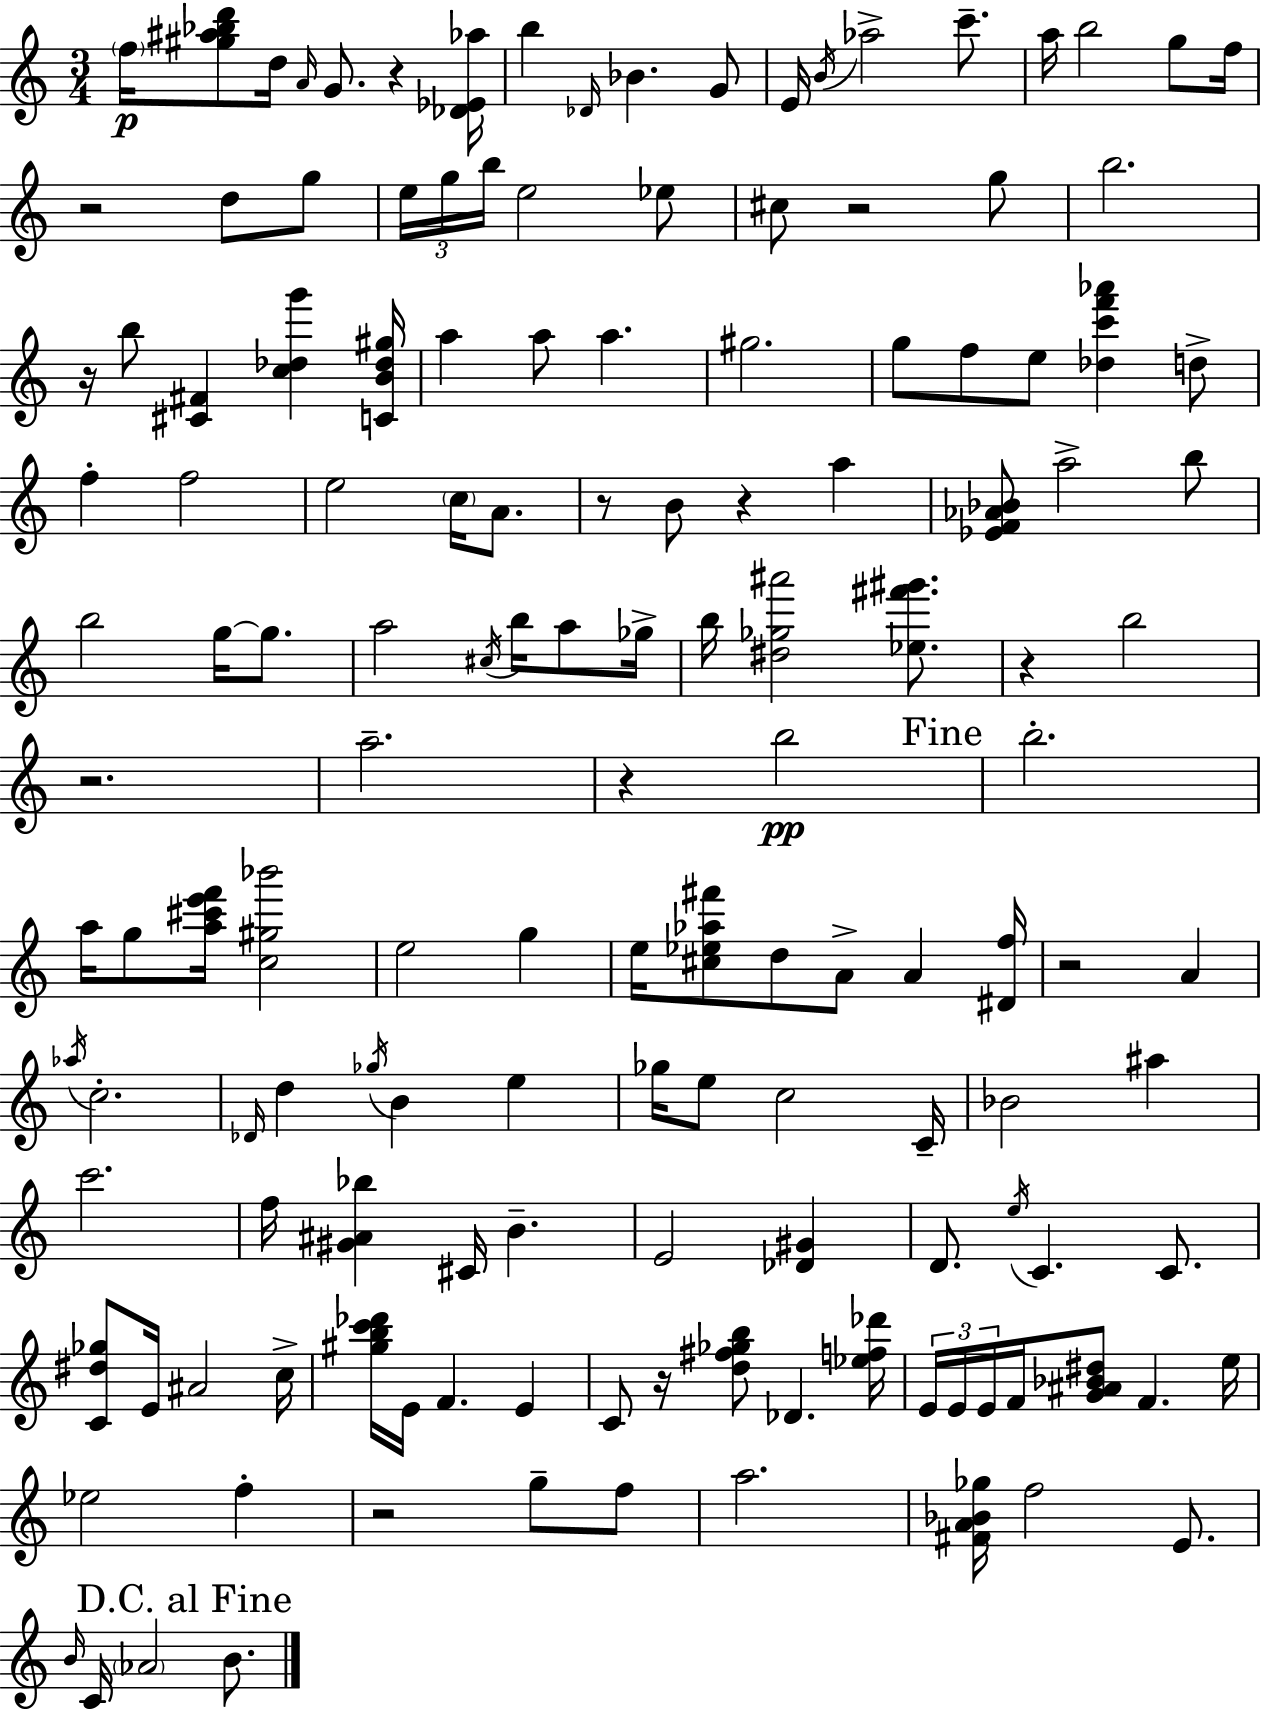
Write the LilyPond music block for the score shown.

{
  \clef treble
  \numericTimeSignature
  \time 3/4
  \key a \minor
  \parenthesize f''16\p <gis'' ais'' bes'' d'''>8 d''16 \grace { a'16 } g'8. r4 <des' ees' aes''>16 | b''4 \grace { des'16 } bes'4. g'8 | e'16 \acciaccatura { b'16 } aes''2-> c'''8.-- | a''16 b''2 g''8 f''16 | \break r2 d''8 g''8 | \tuplet 3/2 { e''16 g''16 b''16 } e''2 ees''8 | cis''8 r2 g''8 | b''2. | \break r16 b''8 <cis' fis'>4 <c'' des'' g'''>4 <c' b' des'' gis''>16 | a''4 a''8 a''4. | gis''2. | g''8 f''8 e''8 <des'' c''' f''' aes'''>4 d''8-> | \break f''4-. f''2 | e''2 \parenthesize c''16 a'8. | r8 b'8 r4 a''4 | <ees' f' aes' bes'>8 a''2-> b''8 | \break b''2 g''16~ g''8. | a''2 \acciaccatura { cis''16 } b''16 a''8 ges''16-> | b''16 <dis'' ges'' ais'''>2 <ees'' fis''' gis'''>8. | r4 b''2 | \break r2. | a''2.-- | r4 b''2\pp | \once \override Score.RehearsalMark.break-visibility = #begin-of-line-invisible \once \override Score.RehearsalMark.self-alignment-X = #RIGHT \mark "Fine" b''2.-. | \break a''16 g''8 <a'' cis''' e''' f'''>16 <c'' gis'' bes'''>2 | e''2 g''4 | e''16 <cis'' ees'' aes'' fis'''>8 d''8 a'8-> a'4 <dis' f''>16 | r2 a'4 | \break \acciaccatura { aes''16 } c''2.-. | \grace { des'16 } d''4 \acciaccatura { ges''16 } b'4 e''4 | ges''16 e''8 c''2 c'16-- | bes'2 ais''4 | \break c'''2. | f''16 <gis' ais' bes''>4 cis'16 b'4.-- | e'2 <des' gis'>4 | d'8. \acciaccatura { e''16 } c'4. c'8. | \break <c' dis'' ges''>8 e'16 ais'2 c''16-> | <gis'' b'' c''' des'''>16 e'16 f'4. e'4 | c'8 r16 <d'' fis'' ges'' b''>8 des'4. <ees'' f'' des'''>16 | \tuplet 3/2 { e'16 e'16 e'16 } f'16 <g' ais' bes' dis''>8 f'4. e''16 | \break ees''2 f''4-. | r2 g''8-- f''8 | a''2. | <fis' a' bes' ges''>16 f''2 e'8. | \break \grace { b'16 } c'16 \parenthesize aes'2 b'8. | \once \override Score.RehearsalMark.break-visibility = #begin-of-line-invisible \once \override Score.RehearsalMark.self-alignment-X = #RIGHT \mark "D.C. al Fine" \bar "|."
}